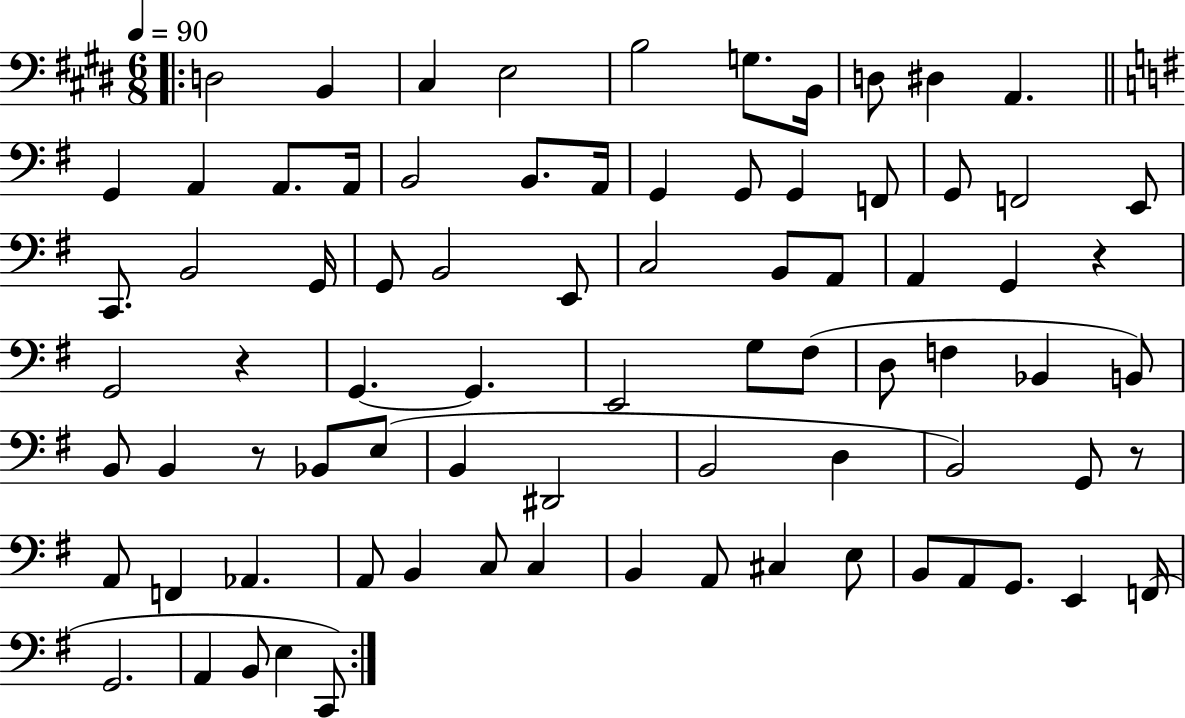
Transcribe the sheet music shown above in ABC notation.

X:1
T:
M:6/8
L:1/8
Q:1/4=90
K:E clef=bass
|: =D,4 B,,2 | C,2 E,4 | B,4 =G,3/2 B,,/2 | =D, ^D,2 A,,3 ||
K:G clef=bass
G,,2 A,,2 A,,3/2 A,,/2 | B,,4 B,,3/2 A,,/2 | G,,2 G,, G,,2 =F,, | G,, =F,,4 E,, |
C,,3/2 B,,4 G,,/2 | G,, B,,4 E,, | C,4 B,, A,, | A,,2 G,,2 z2 |
G,,4 z2 | G,,3- G,,3 | E,,4 G, (F, | D, =F,2 _B,,2 =B,,) |
B,, B,,2 z _B,, (E, | B,,2 ^D,,4 | B,,4 D,2 | B,,4) G,, z |
A,, =F,,2 _A,,3 | A,, B,,2 C, C,2 | B,,2 A,, ^C,2 E, | B,, A,, G,,3/2 E,,2 (=F,,/2 |
G,,6 | A,,2 B,, E,2 C,,) :|